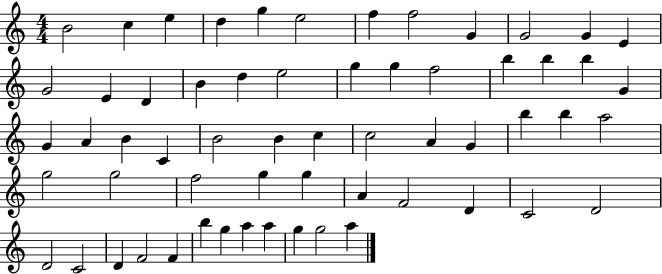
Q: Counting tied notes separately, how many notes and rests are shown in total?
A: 60